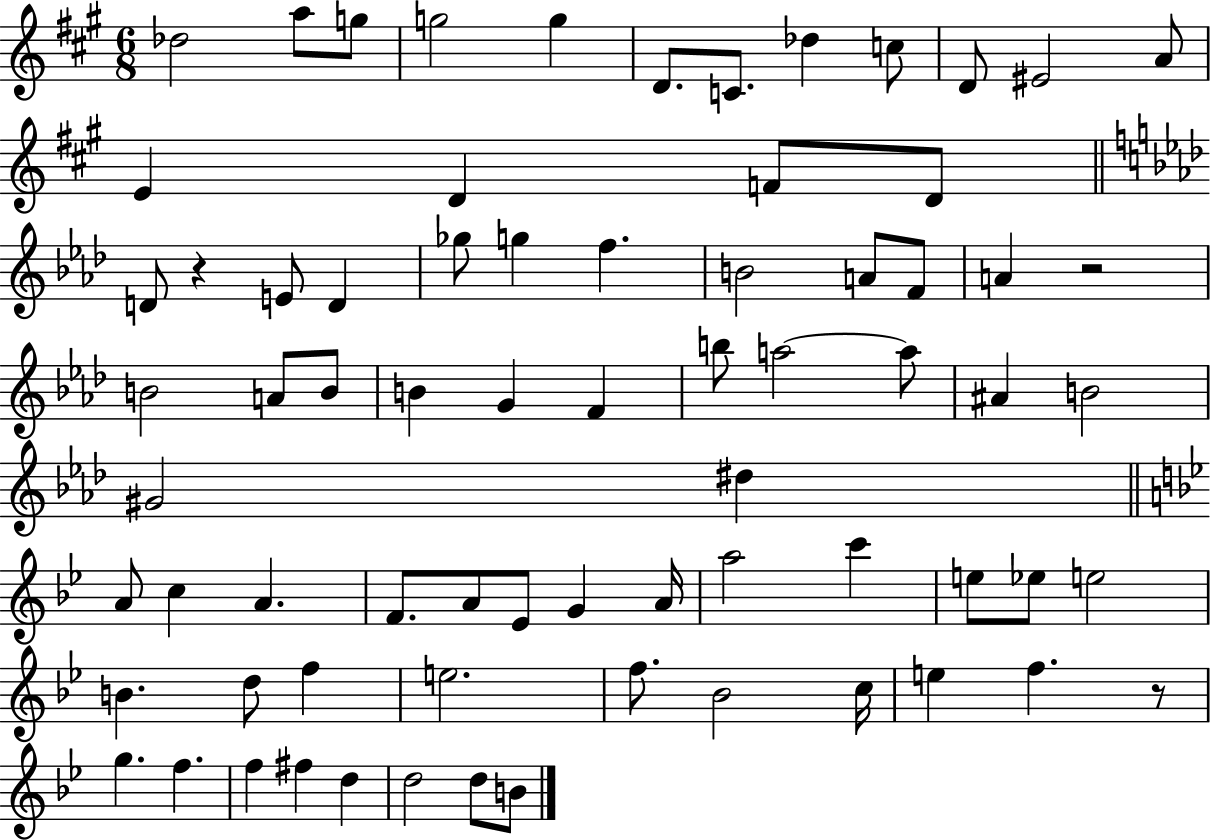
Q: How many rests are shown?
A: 3